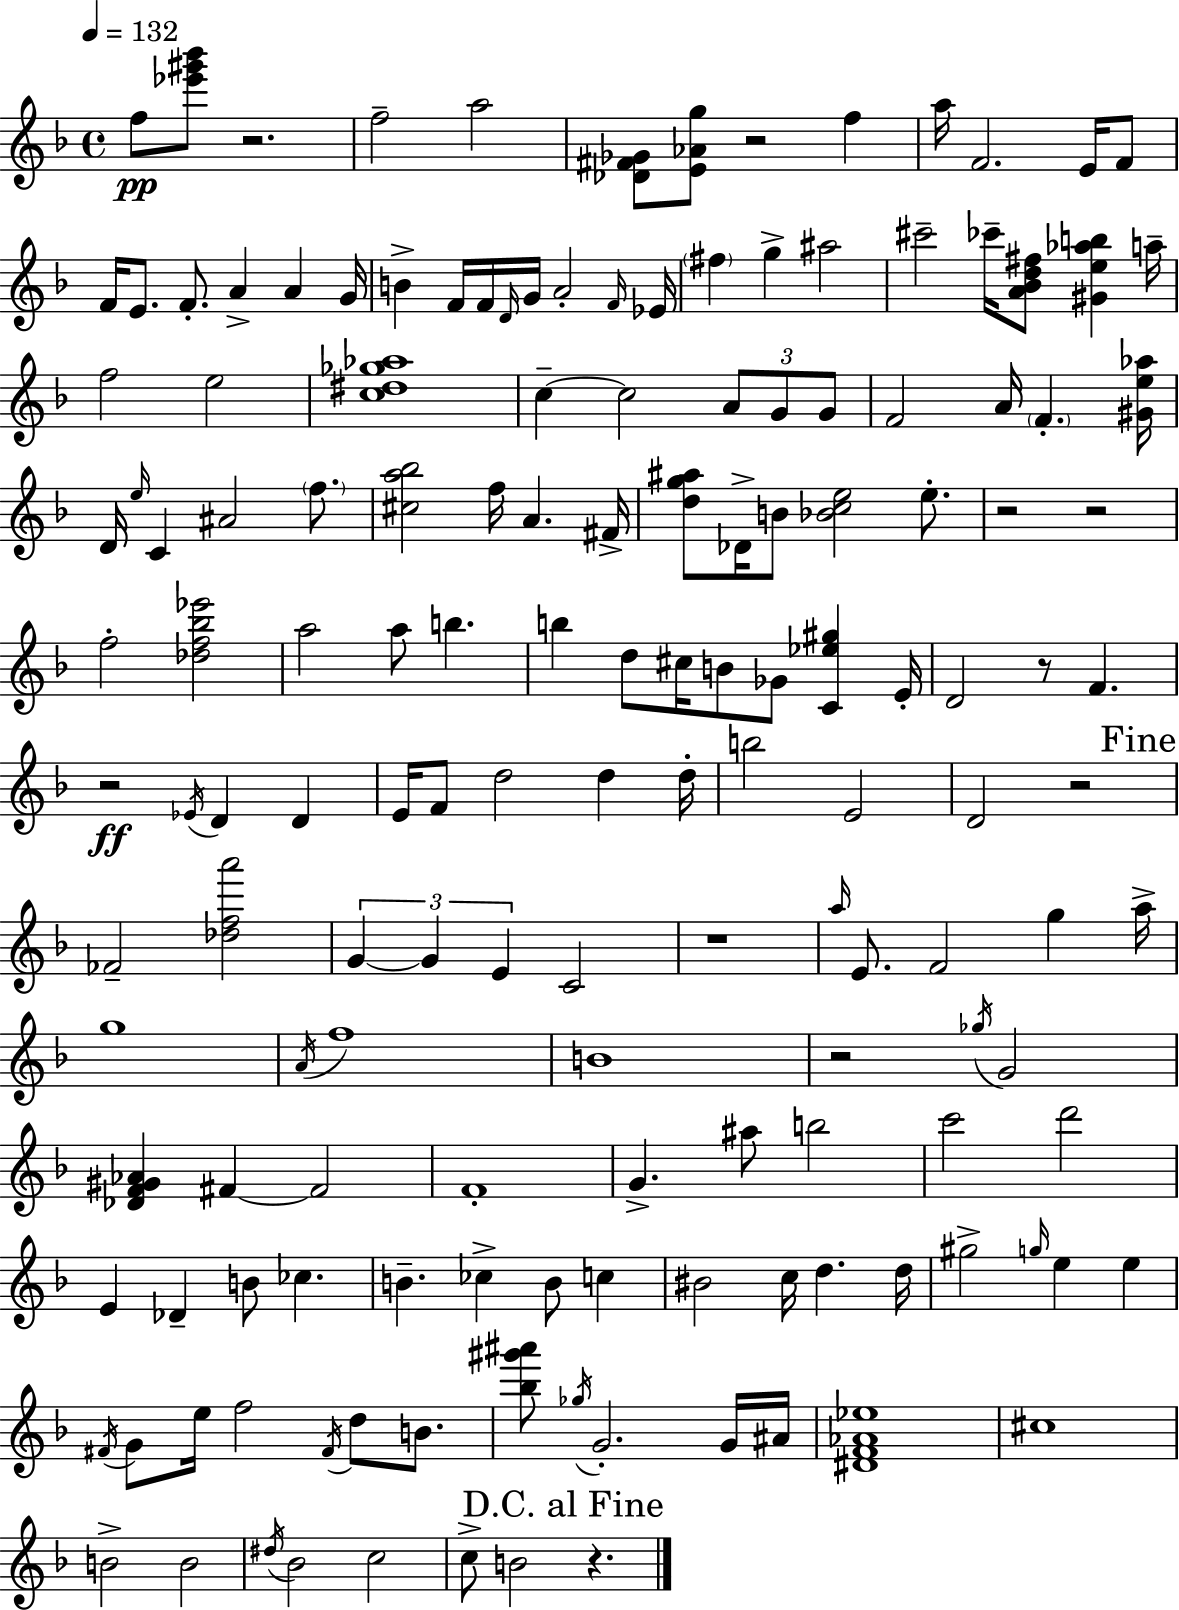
X:1
T:
M:C
L:1/8
Q:1/4=132
K:Dm
!pp!f [_e'^g'b'] z6 | !tenuto!f4 a4 | [_D^F_G] [E_A=g] z4 =f2 | a/2 F6 E/2 F |
F/2 E3/2 .F3/2 !accent!A2 A2 G/2 | !accent!=B2 F/2 F/2 {D/2} G/2 .A4 {F/2} _E/2 | ^f2 !accent!g2 ^a4 | !tenuto!^c'4 !tenuto!_c'/2 [ABd^f] [^Ge_a=b]2 !tenuto!=a/2 |
f4 e4 | [c^d_g_a]8 | !tenuto!c2- c4 (3A G G | F4 A/2 .F3 [^Ge_a]/2 |
D/2 {e/2} C2 ^A4 f3/2 | [^cab]4 f/2 A3 !accent!^F/2 | [dg^a] !accent!_D/2 =B [_Bce]4 .e3/2 | z4 z4 |
.f4 [_dfb_e']4 | a4 a =b3 | =b2 d ^c/2 =B _G [=C_e^g]2 .=E/2 | D4 z F3 |
!ff!z4 {/_E/2} D2 D2 | E/2 F d4 d2 .d/2 | =b4 E4 | D4 z4 "^Fine"|
!tenuto!_F4 [_d=fa']4 | (3G2- G2 E2 C4 | z8 | {a/2} E3/2 F4 g2 !accent!a/2 |
g8 | {/A/2} f8 | =B8 | z4 {/_g/2} =G4 |
[_DF^G_A]2 ^F2- ^F4 | .F8 | !accent!G3 ^a =b4 | c'4 d'4 |
E2 !tenuto!_D2 =B _c3 | !tenuto!=B3 !accent!_c2 =B =c2 | ^B4 c/2 d3 d/2 | !accent!^g4 {=g/2} e2 e2 |
{/^F/2} G e/2 =f4 {/^F/2} d =B3/2 | [b^g'^a'] {/_g/2} .=G6 =G/2 ^A/2 | [^DF_A_e]8 | ^c8 |
!accent!=B4 =B4 | {/^d/2} B4 c4 | !accent!c =B4 z3 "^D.C. al Fine"|]